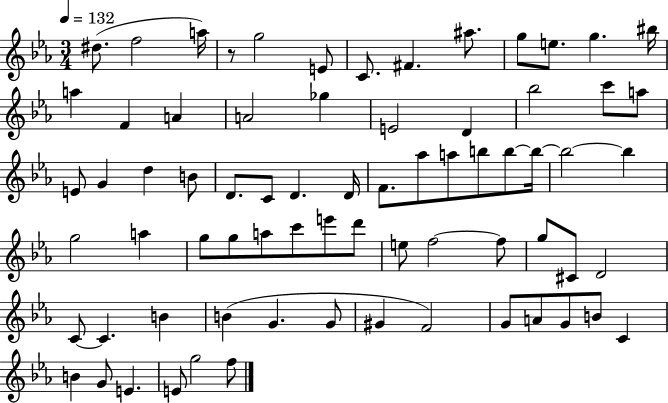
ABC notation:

X:1
T:
M:3/4
L:1/8
Q:1/4=132
K:Eb
(^d3/2 f4 =a/2) | z g4 =E | C3/2 ^F3 ^a3/2 | g =e3/2 g3 ^b/2 |
=a2 F2 =A2 | =A4 _g2 | =E4 D2 | b4 c' =a |
=E G2 d2 =B | D3/2 C D3 D/2 | F3/2 a =a =b =b- =b/2- | =b4- =b2 |
g4 =a2 | g g =a c' =e' d' | =e f4- f | g ^C D4 |
C- C3 =B2 | (=B2 G3 G | ^G2 F4) | G =A G =B C2 |
=B2 G =E3 | =E g4 f |]